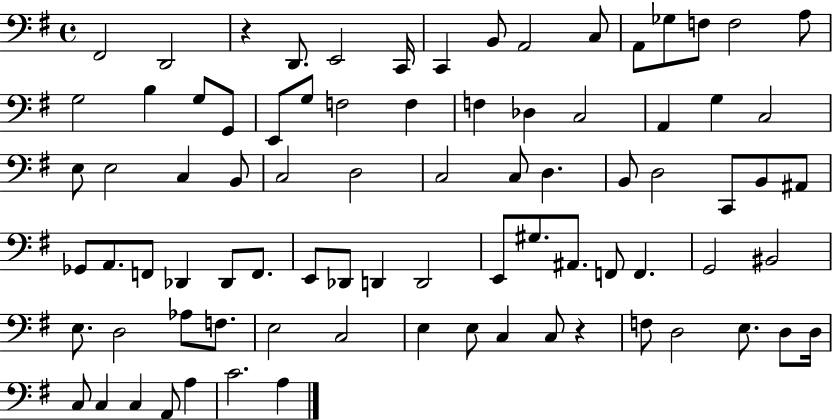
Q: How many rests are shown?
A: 2